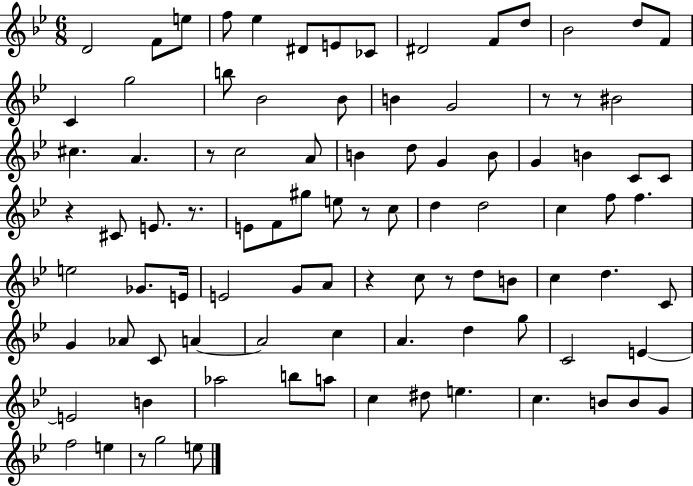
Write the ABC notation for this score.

X:1
T:
M:6/8
L:1/8
K:Bb
D4 F =e | f e2 ^D =E _C | ^D4 F =d | B4 d F |
C2 g4 | =b _B4 _B | =B2 G4 | z z ^B4 |
^c3 A3 | z c4 A | =B2 d G2 =B | G2 =B2 C C |
z2 ^C =E3/2 z3/2 | =E F ^g =e z c | d2 d4 | c2 f f3 |
=e4 _G3/2 =E/2 | =E4 G A | z2 c z d =B | c2 d3 C |
G2 _A C =A2- | A4 c2 | A3 d2 g | C4 =E2- |
=E4 =B2 | _a4 =b =a | c2 ^d =e3 | c3 =B =B G |
f4 =e2 | z g4 =e |]